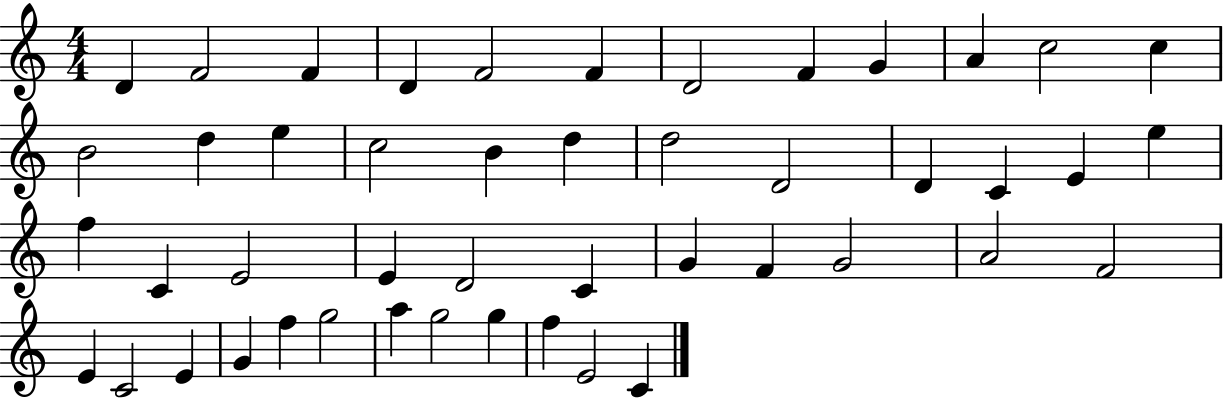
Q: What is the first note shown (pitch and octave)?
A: D4